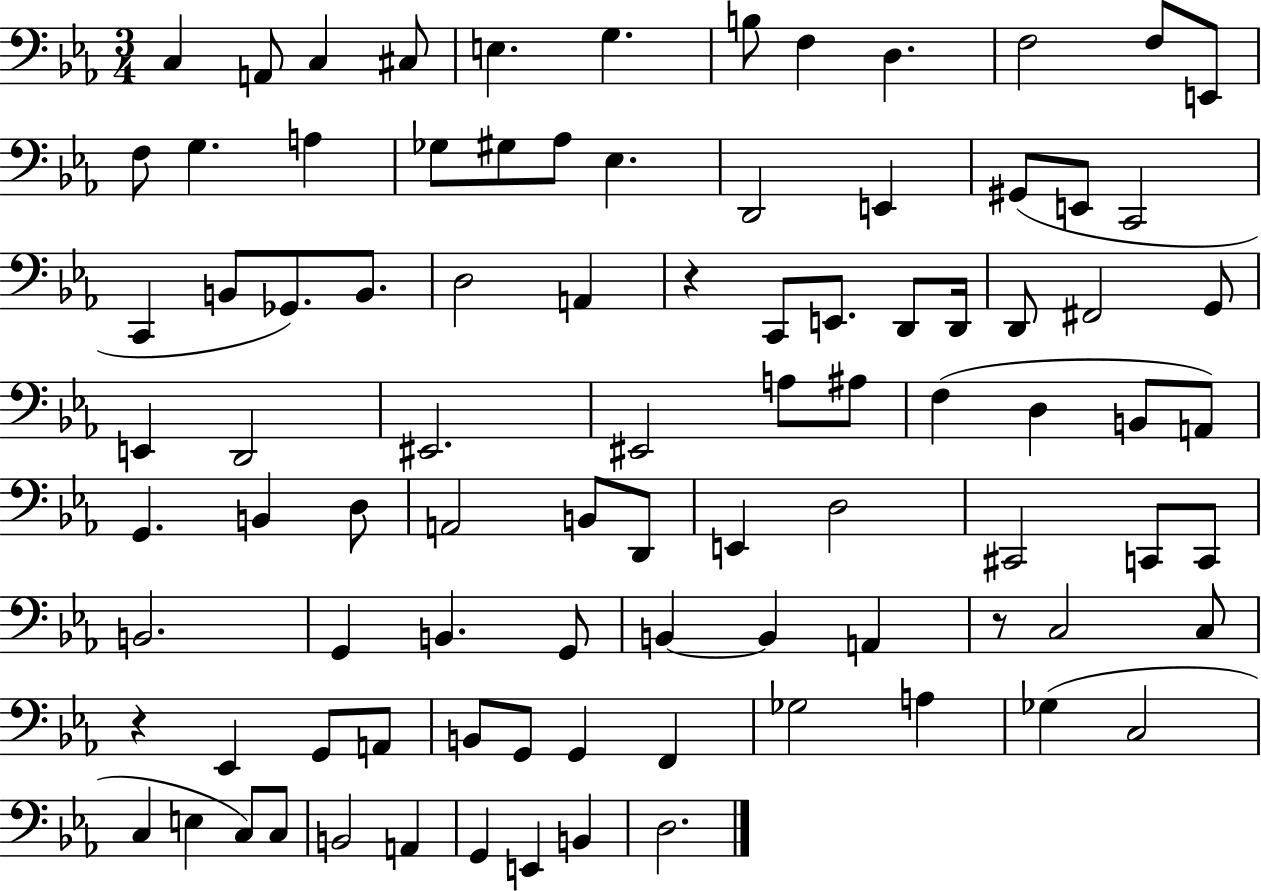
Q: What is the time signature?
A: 3/4